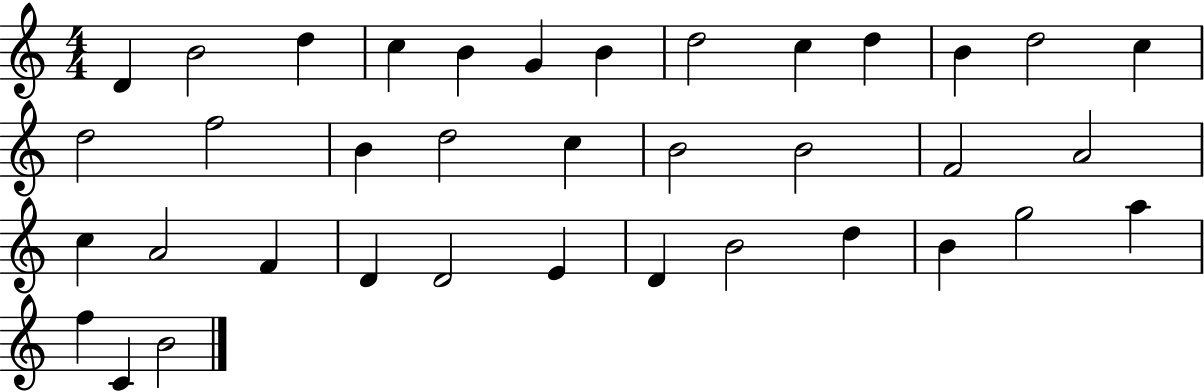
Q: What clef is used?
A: treble